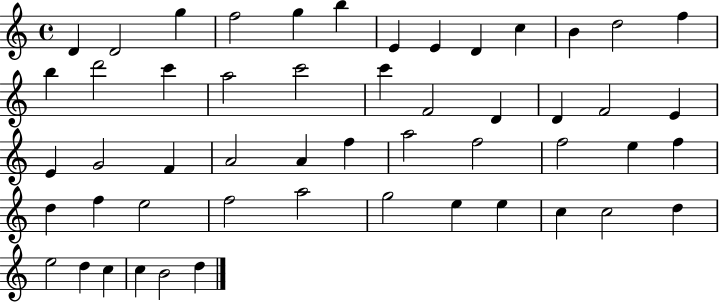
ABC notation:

X:1
T:
M:C
L:1/8
K:C
D2 D4 g2 | f4 g2 b2 | E2 E2 D2 c2 | B2 d4 f2 |
b2 d'4 c'2 | a4 c'4 | c'2 F4 D2 | D2 F4 E2 |
E2 G4 F2 | A4 A2 f2 | a4 f4 | f4 e2 f2 |
d2 f2 e4 | f4 a4 | g4 e2 e2 | c2 c4 d2 |
e4 d2 c2 | c2 B4 d2 |]